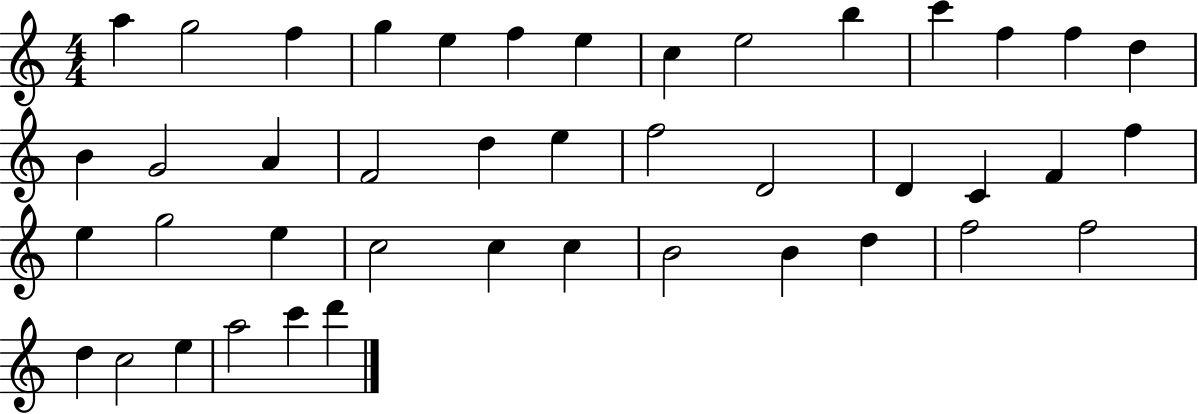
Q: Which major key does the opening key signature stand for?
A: C major